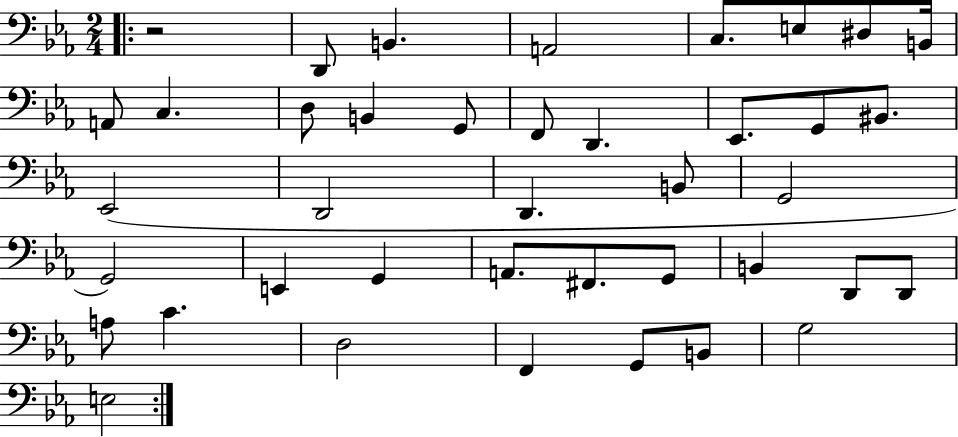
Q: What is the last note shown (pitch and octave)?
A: E3